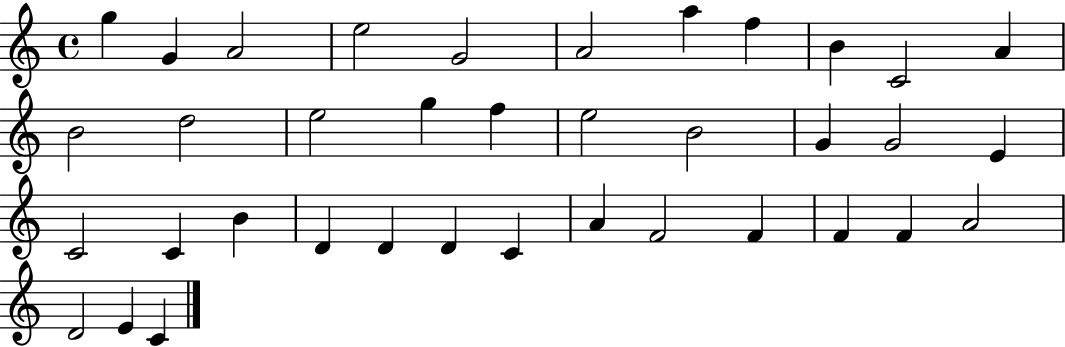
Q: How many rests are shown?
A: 0